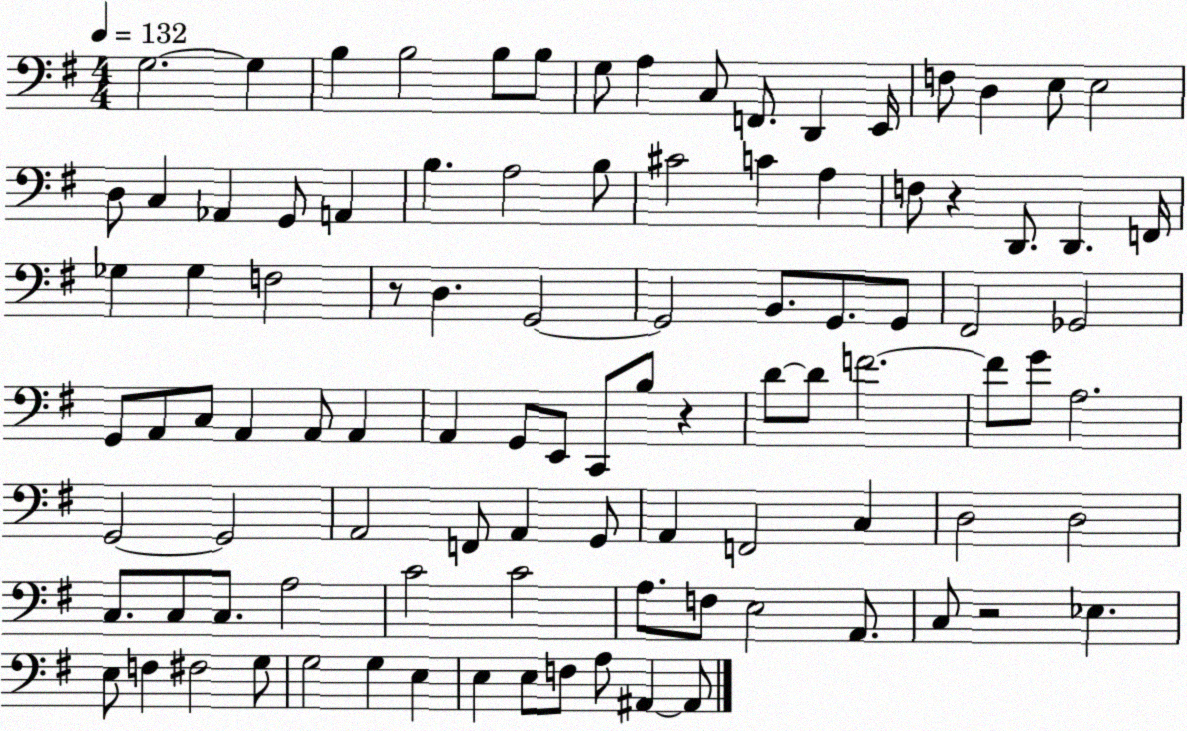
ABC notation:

X:1
T:
M:4/4
L:1/8
Q:1/4=132
K:G clef=bass
G,6- G,2 | B,2 B,4 B, B, | G, A,2 C, =F,,3/2 D,,2 E,,/2 | =F, D,2 E, E,4 |
D, C,2 _A,,2 G,, =A,,2 | B,3 A,4 B, | ^C4 =C2 A,2 | =F, z2 D,,3/2 D,,3 =F,,/2 |
_G,2 _G,2 =F,4 | z D,3 G,,4- | G,,4 B,,3/2 G,,3/2 G,, | F,,4 _G,,4 |
G,, A,, C, A,,2 A,, A,,2 | A,,2 G,, E,, C,, B, z2 | D- D =F6- | =F G A,6 |
G,,4- G,,4 | A,,4 =F,, A,,2 G,, | A,,2 =F,,4 C,2 | D,4 D,4 |
C,3/2 C, C,3/2 A,4 | C4 C4 | A,3/2 =F, E,4 A,,3/2 | C, z4 _E,3 |
E, =F,2 ^F,4 G, | G,4 G,2 E,2 | E,2 E, =F, A, ^A,,2- ^A,, |]